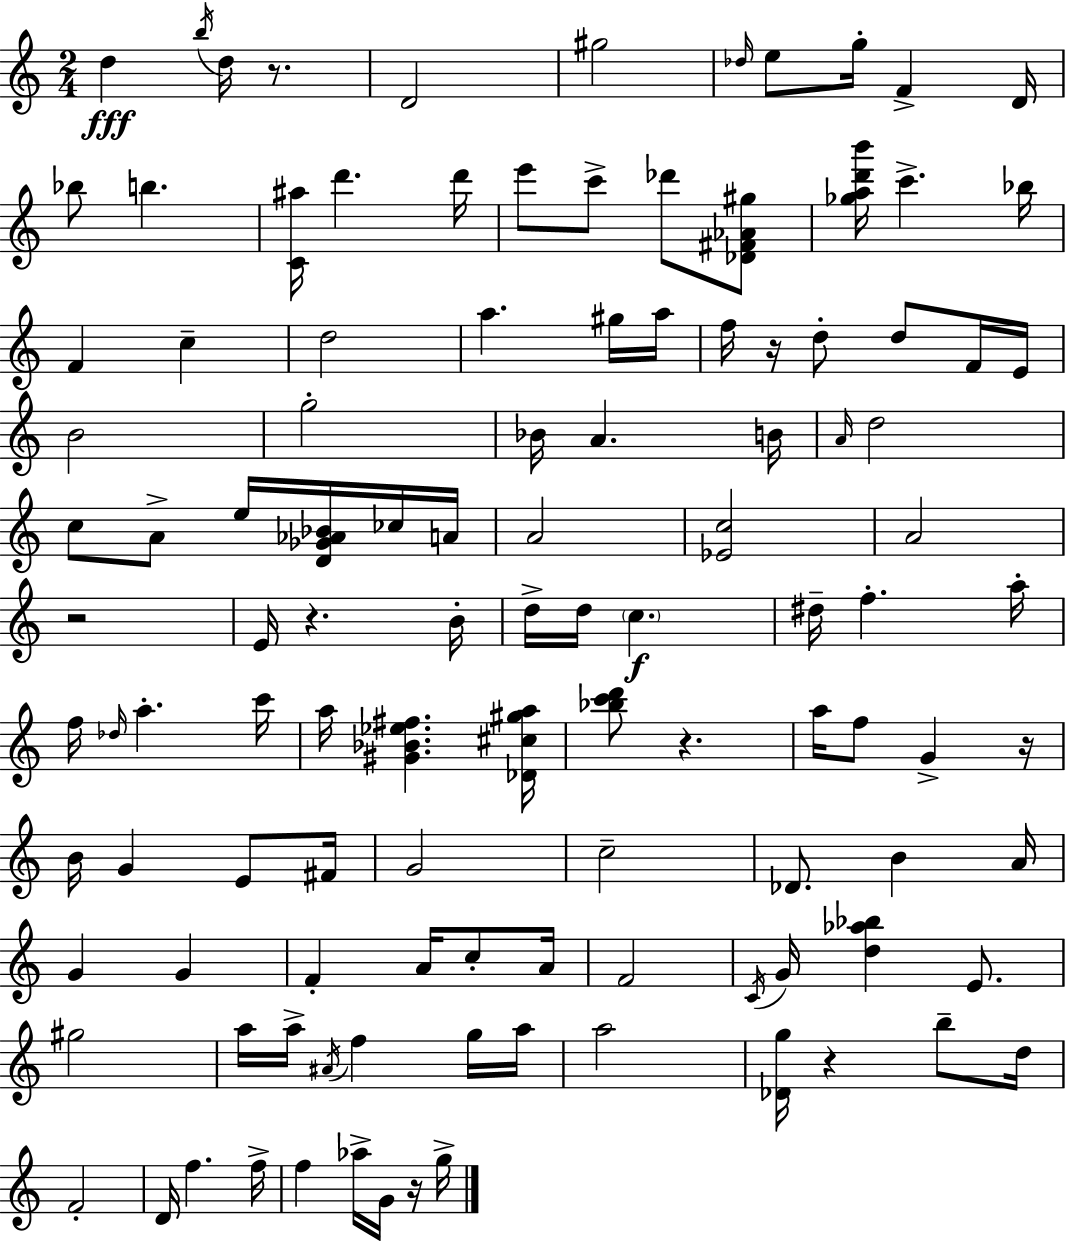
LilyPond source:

{
  \clef treble
  \numericTimeSignature
  \time 2/4
  \key a \minor
  d''4\fff \acciaccatura { b''16 } d''16 r8. | d'2 | gis''2 | \grace { des''16 } e''8 g''16-. f'4-> d'16 | \break bes''8 b''4. | <c' ais''>16 d'''4. d'''16 | e'''8 c'''8-> des'''8 <des' fis' aes' gis''>8 | <ges'' a'' d''' b'''>16 c'''4.-> bes''16 | \break f'4 c''4-- | d''2 | a''4. gis''16 a''16 | f''16 r16 d''8-. d''8 f'16 e'16 | \break b'2 | g''2-. | bes'16 a'4. b'16 | \grace { a'16 } d''2 | \break c''8 a'8-> e''16 <d' ges' aes' bes'>16 ces''16 a'16 | a'2 | <ees' c''>2 | a'2 | \break r2 | e'16 r4. b'16-. | d''16-> d''16 \parenthesize c''4.\f | dis''16-- f''4.-. a''16-. | \break f''16 \grace { des''16 } a''4.-. c'''16 | a''16 <gis' bes' ees'' fis''>4. <des' cis'' gis'' a''>16 | <bes'' c''' d'''>8 r4. | a''16 f''8 g'4-> r16 | \break b'16 g'4 e'8 fis'16 | g'2 | c''2-- | des'8. b'4 a'16 | \break g'4 g'4 | f'4-. a'16 c''8-. a'16 | f'2 | \acciaccatura { c'16 } g'16 <d'' aes'' bes''>4 e'8. | \break gis''2 | a''16 a''16-> \acciaccatura { ais'16 } f''4 g''16 a''16 | a''2 | <des' g''>16 r4 b''8-- d''16 | \break f'2-. | d'16 f''4. f''16-> | f''4 aes''16-> g'16 r16 g''16-> | \bar "|."
}